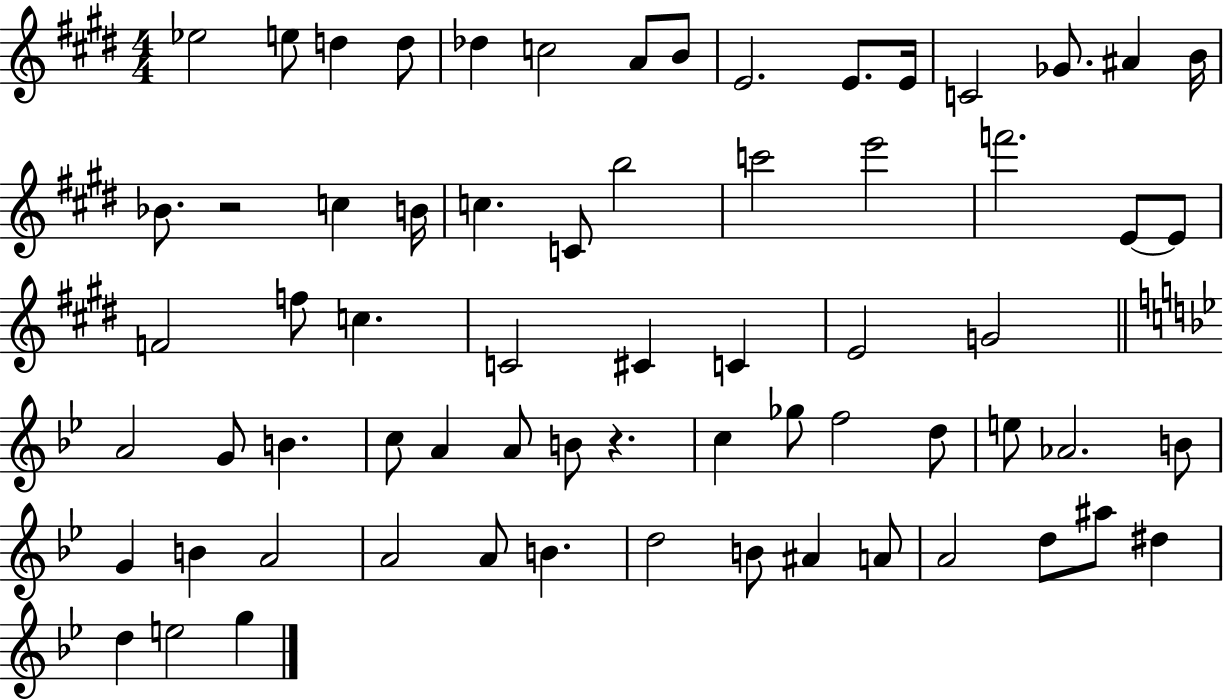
X:1
T:
M:4/4
L:1/8
K:E
_e4 =e =d2 =d | _d2 =c4 A B | E6 E3/2 E/2 | =C4 _G3/2 ^A2 B/2 |
_B3/2 z4 =c2 =B/2 | =c3 =C b4 | =c'4 e'4 | =f'6 E- E |
=F4 =f =c3 | =C4 ^C2 =C2 | E4 =G4 ||
K:Gm
A4 G =B3 | c A2 A =B z3 | c2 _g f4 d | =e _A6 =B |
G2 =B2 A4 | A4 A =B3 | d4 =B ^A2 =A | A4 d ^a ^d2 |
d2 =e4 g2 |]